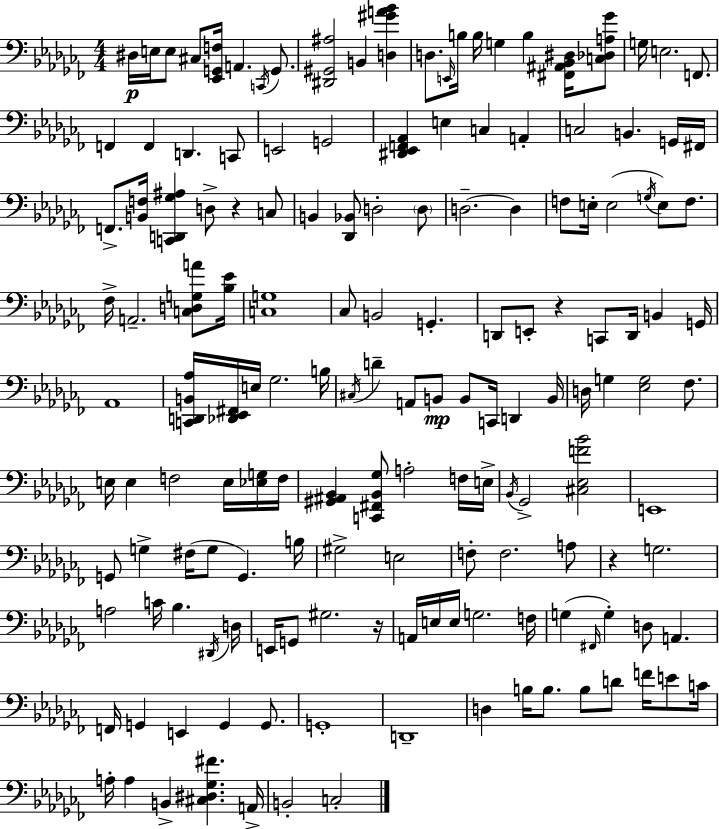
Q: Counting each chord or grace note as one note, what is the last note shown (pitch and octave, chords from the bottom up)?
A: C3